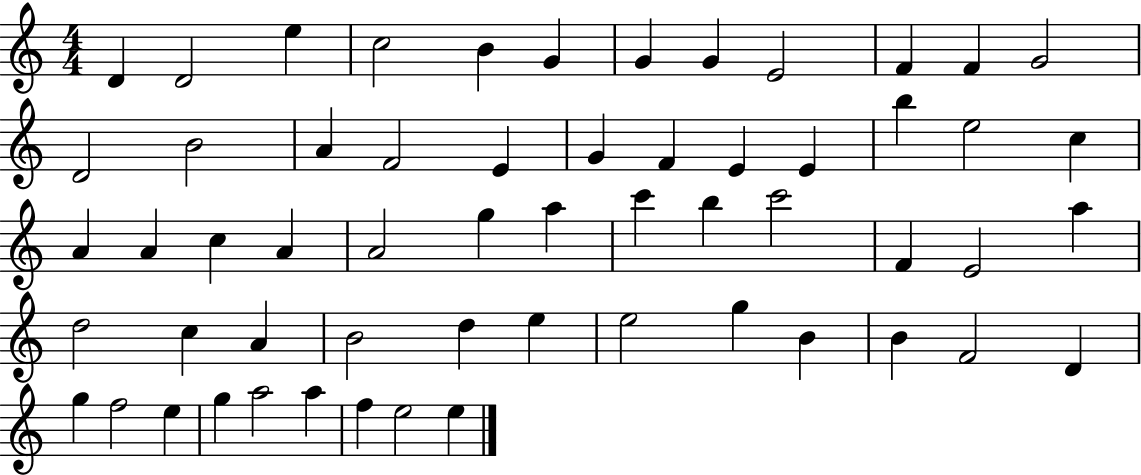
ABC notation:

X:1
T:
M:4/4
L:1/8
K:C
D2 D4 e2 | c4 B2 G2 | G2 G2 E4 | F2 F2 G4 |
D4 B4 | A2 F4 E2 | G2 F2 E2 E2 | b2 e4 c2 |
A2 A2 c2 A2 | A4 g2 a2 | c'2 b2 c'4 | F2 E4 a2 |
d4 c2 A2 | B4 d2 e2 | e4 g2 B2 | B2 F4 D2 |
g2 f4 e2 | g2 a4 a2 | f2 e4 e2 |]